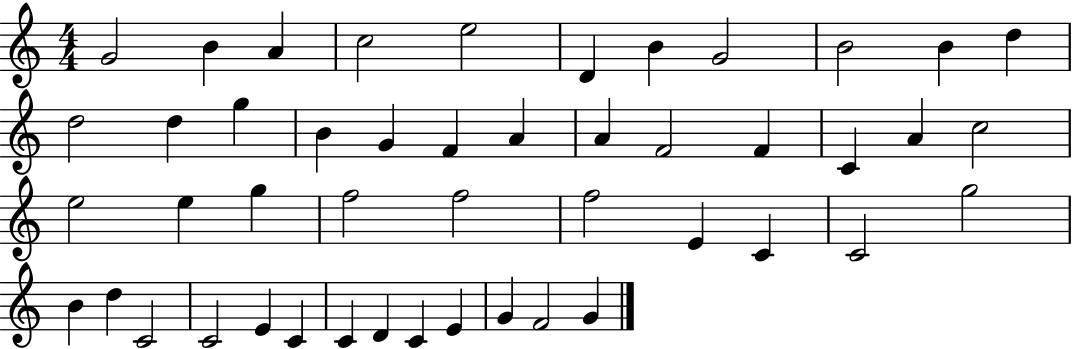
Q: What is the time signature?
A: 4/4